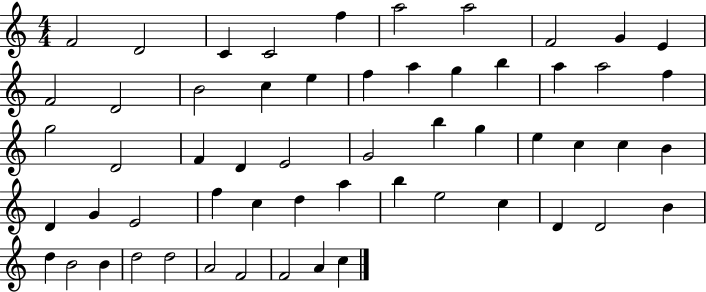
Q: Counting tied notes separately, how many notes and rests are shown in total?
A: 57